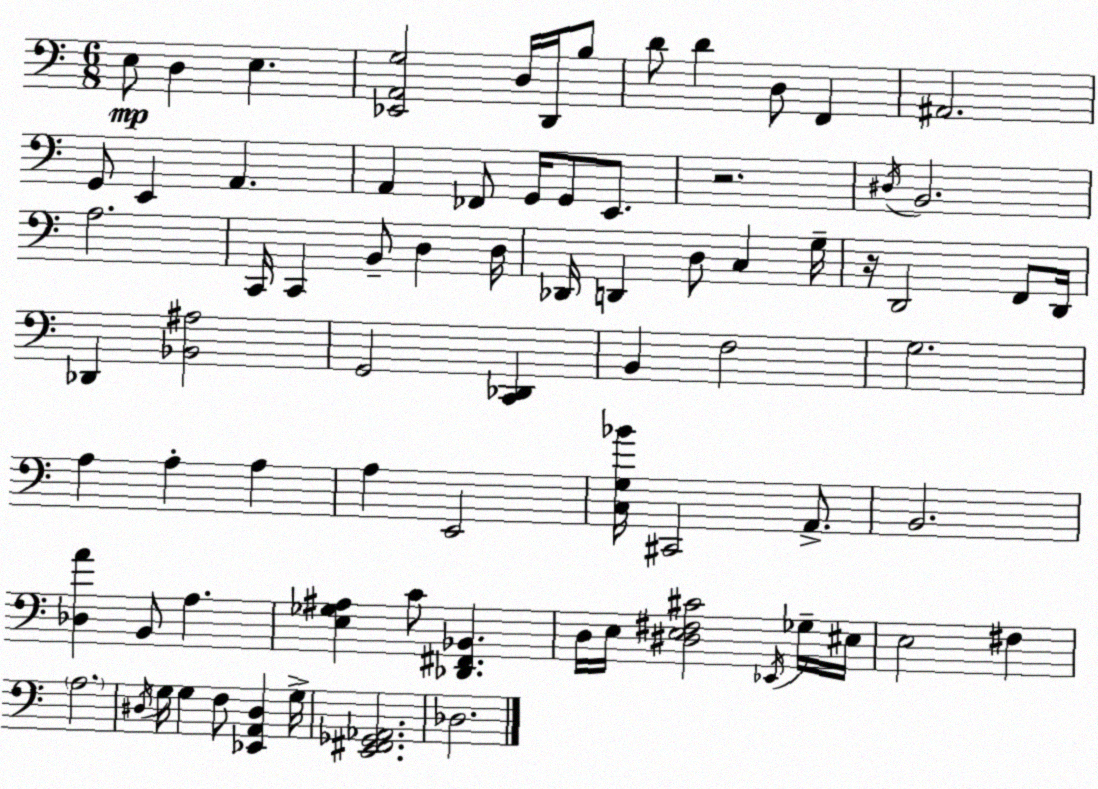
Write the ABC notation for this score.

X:1
T:
M:6/8
L:1/8
K:Am clef=bass
!mp!E, D,2 E,3 | [_E,,A,,G,]4 D,/2 D,,/2 B, | D D2 D, F,,2 | ^A,,6 |
G,, E,,2 A,,3 | A,,2 _F,, G,,/2 G,, E,,3/2 | z6 | {/^D,/2} B,,6 |
A,6 | C,,/2 C,,2 !tenuto!B,, D,2 D,/2 | _D,,/2 =D,,2 =D, C,2 !tenuto!G,/2 | z/2 D,,4 F,, D,,/2 |
_D,,2 [_B,,^A,]4 | G,,4 [C,,_D,,]2 | B,,2 F,4 | G,6 |
A,2 .A,2 A,2 | A,2 E,,4 | [C,G,_B]/2 ^C,,4 !accent!A,,3/2 | B,,6 |
[_D,A]2 B,, A,3 | [E,_G,^A,]2 C [_D,,^F,,_B,,]3 | D,/2 E,/2 [^D,E,^F,^C]4 {/_E,,/2} !tenuto!_G,/2 ^E,/2 | E,4 ^F,2 |
A,6 | {/^D,/2} G,/2 G,2 F, [_E,,A,,^D,]2 !accent!G,/2 | [E,,^F,,_G,,_A,,]6 | _D,6 |]